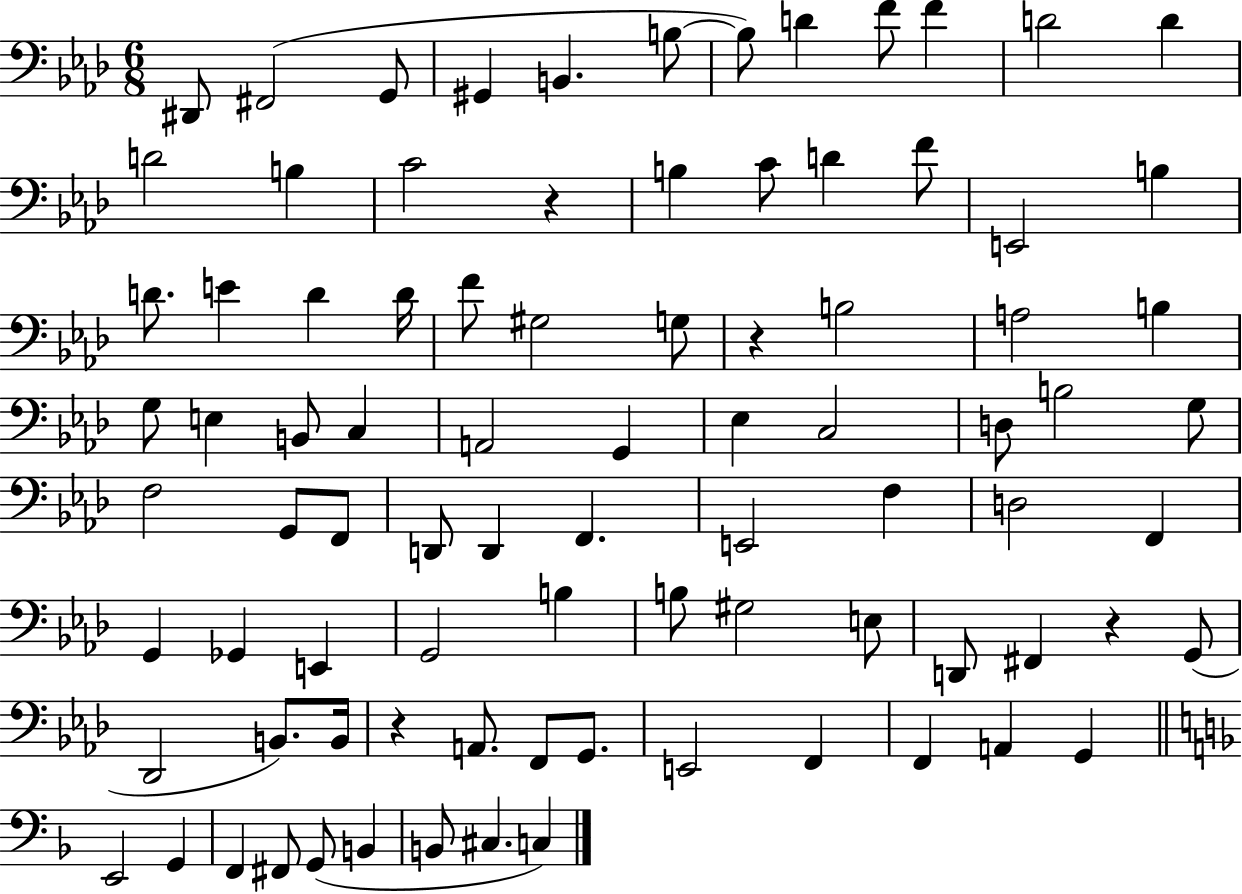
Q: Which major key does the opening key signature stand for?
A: Ab major